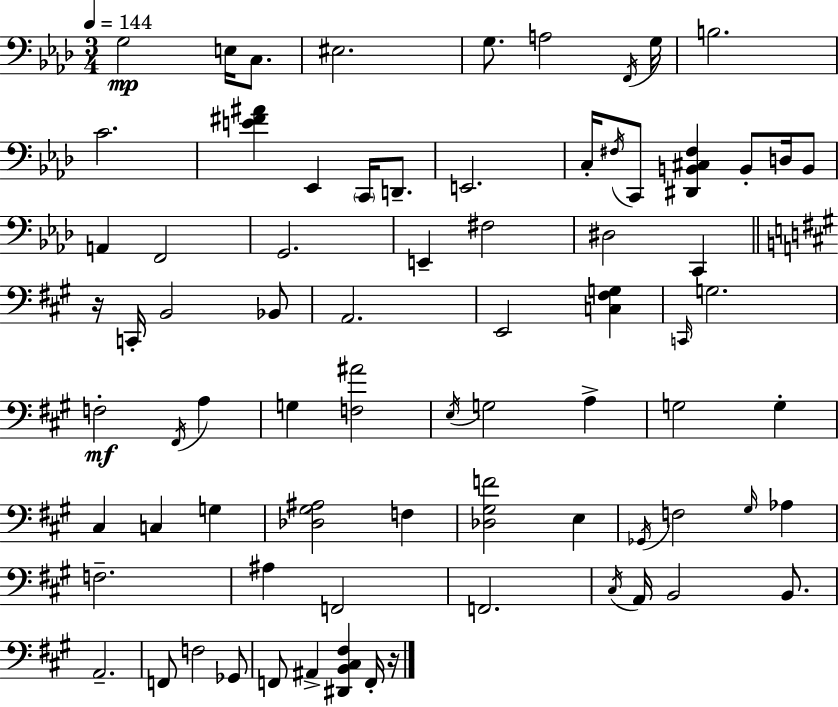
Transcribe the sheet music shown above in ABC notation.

X:1
T:
M:3/4
L:1/8
Q:1/4=144
K:Fm clef=bass
!mp!G,4 =E,/2 C,3/2 | ^E,6 | G,3/2 =A,4 {/F,,/2} G,/2 | =B,6 |
C6 | [=E^F^A]2 _E,,2 C,,/2 !tenuto!=D,,3/2 | =E,,6 | .C,/2 {/^F,/2} C,, [^D,,=B,,^C,^F,]2 .=B,, =D,/2 =B,, |
=A,,2 F,,4 | G,,6 | !tenuto!=E,,2 ^F,4 | ^D,4 C,,2 ||
K:A clef=bass
z/2 .=C,,/2 B,,4 _B,, | A,,6 | E,,4 [=C,F,=G,]2 | {=C,,/2} =G,6 |
!mf!.=F,4 {/^F,,/2} A,2 | =G,2 [=F,^A]4 | {/E,/2} =G,4 !accent!A,2 | =G,4 .=G,2 |
C,2 =C,2 =G,2 | [_D,G,^A,]4 =F,2 | [_D,G,=F]4 E,2 | {/_G,,/2} =F,4 {^G,/2} _A,2 |
!tenuto!=F,6 | ^A,2 =F,,4 | =F,,6 | {/C,/2} A,,/2 B,,4 B,,3/2 |
!tenuto!A,,6 | =F,, =F,4 _G,, | =F,, !accent!^A,,2 [^D,,B,,C,^F,]2 .=F,,/2 z/2 |]